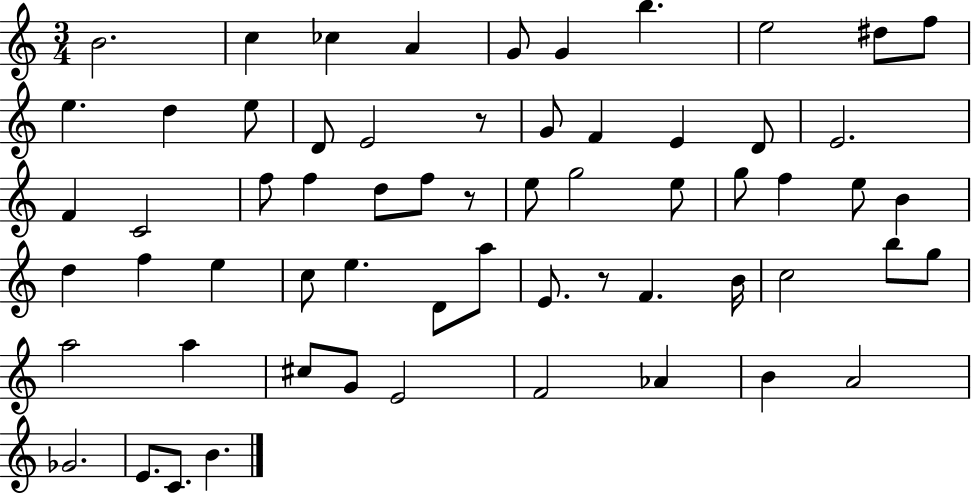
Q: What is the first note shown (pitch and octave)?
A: B4